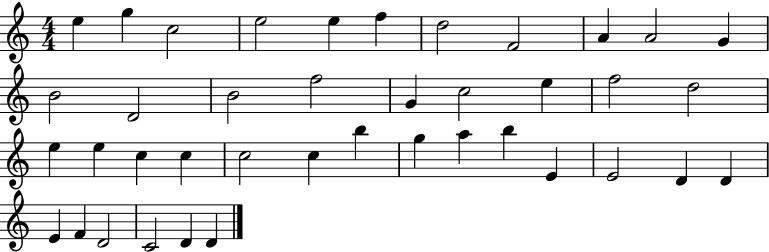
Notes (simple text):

E5/q G5/q C5/h E5/h E5/q F5/q D5/h F4/h A4/q A4/h G4/q B4/h D4/h B4/h F5/h G4/q C5/h E5/q F5/h D5/h E5/q E5/q C5/q C5/q C5/h C5/q B5/q G5/q A5/q B5/q E4/q E4/h D4/q D4/q E4/q F4/q D4/h C4/h D4/q D4/q